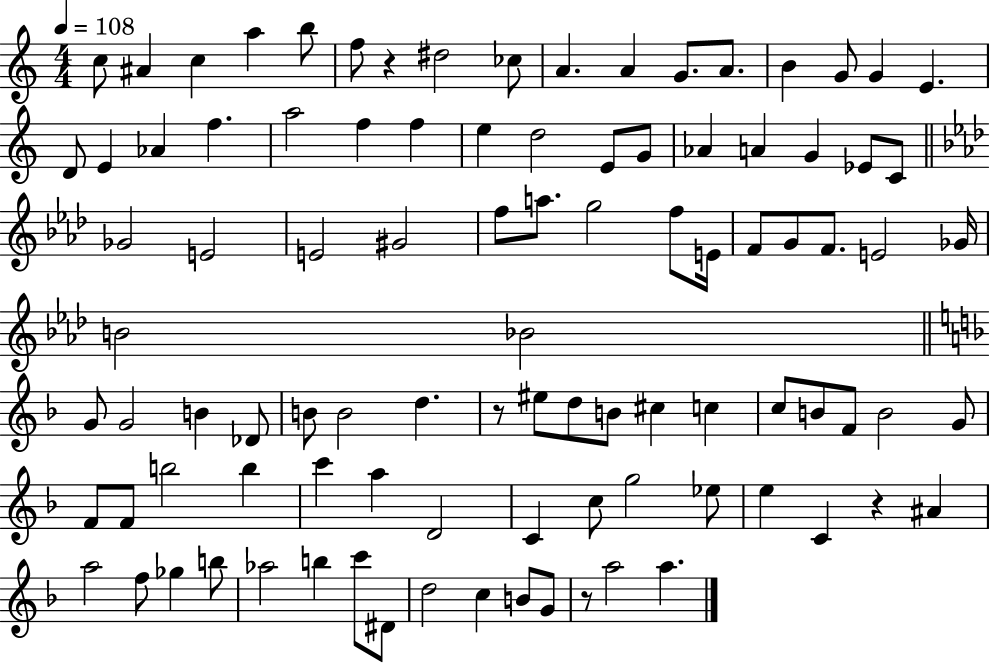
{
  \clef treble
  \numericTimeSignature
  \time 4/4
  \key c \major
  \tempo 4 = 108
  c''8 ais'4 c''4 a''4 b''8 | f''8 r4 dis''2 ces''8 | a'4. a'4 g'8. a'8. | b'4 g'8 g'4 e'4. | \break d'8 e'4 aes'4 f''4. | a''2 f''4 f''4 | e''4 d''2 e'8 g'8 | aes'4 a'4 g'4 ees'8 c'8 | \break \bar "||" \break \key aes \major ges'2 e'2 | e'2 gis'2 | f''8 a''8. g''2 f''8 e'16 | f'8 g'8 f'8. e'2 ges'16 | \break b'2 bes'2 | \bar "||" \break \key d \minor g'8 g'2 b'4 des'8 | b'8 b'2 d''4. | r8 eis''8 d''8 b'8 cis''4 c''4 | c''8 b'8 f'8 b'2 g'8 | \break f'8 f'8 b''2 b''4 | c'''4 a''4 d'2 | c'4 c''8 g''2 ees''8 | e''4 c'4 r4 ais'4 | \break a''2 f''8 ges''4 b''8 | aes''2 b''4 c'''8 dis'8 | d''2 c''4 b'8 g'8 | r8 a''2 a''4. | \break \bar "|."
}